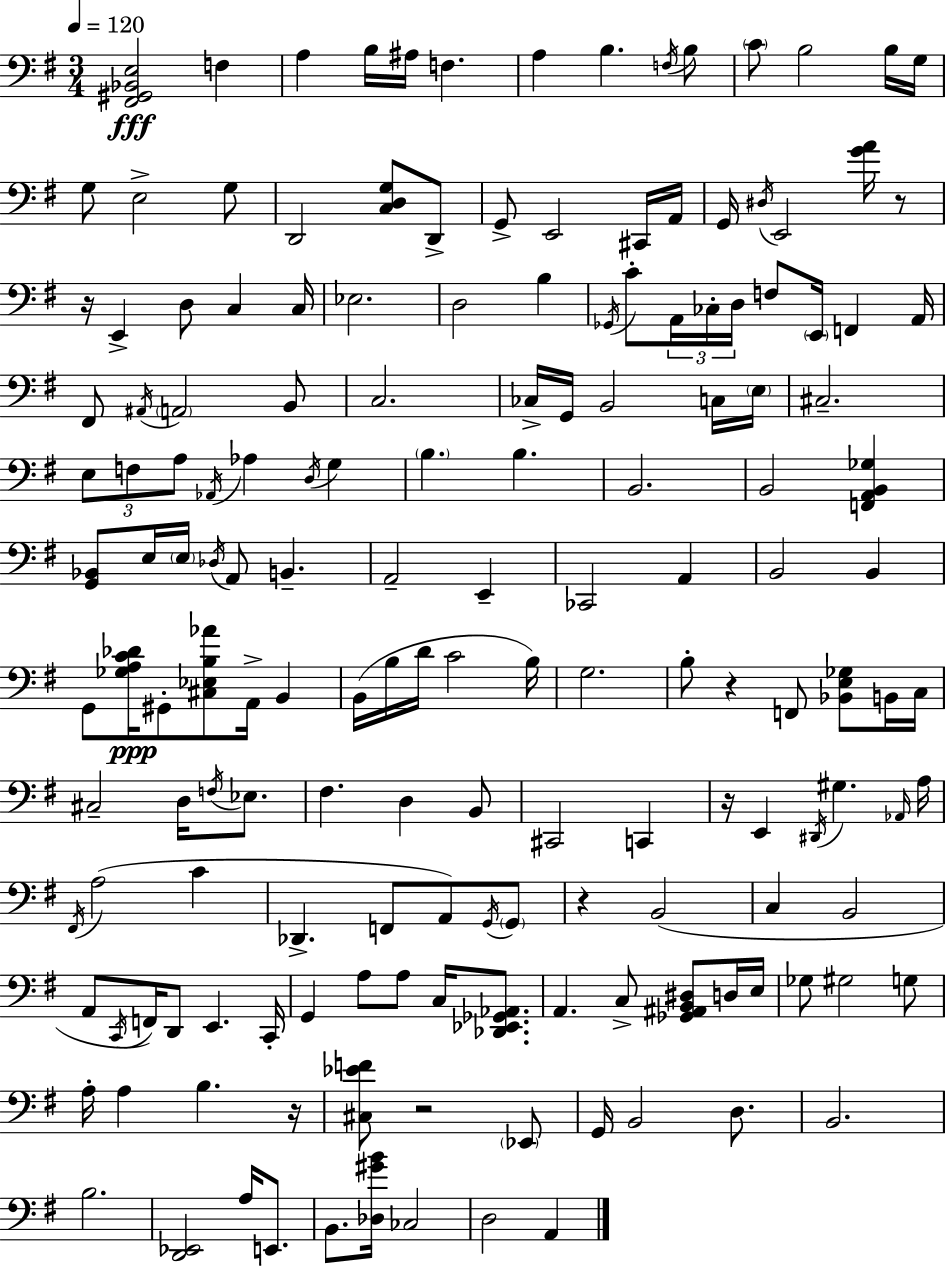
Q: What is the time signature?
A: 3/4